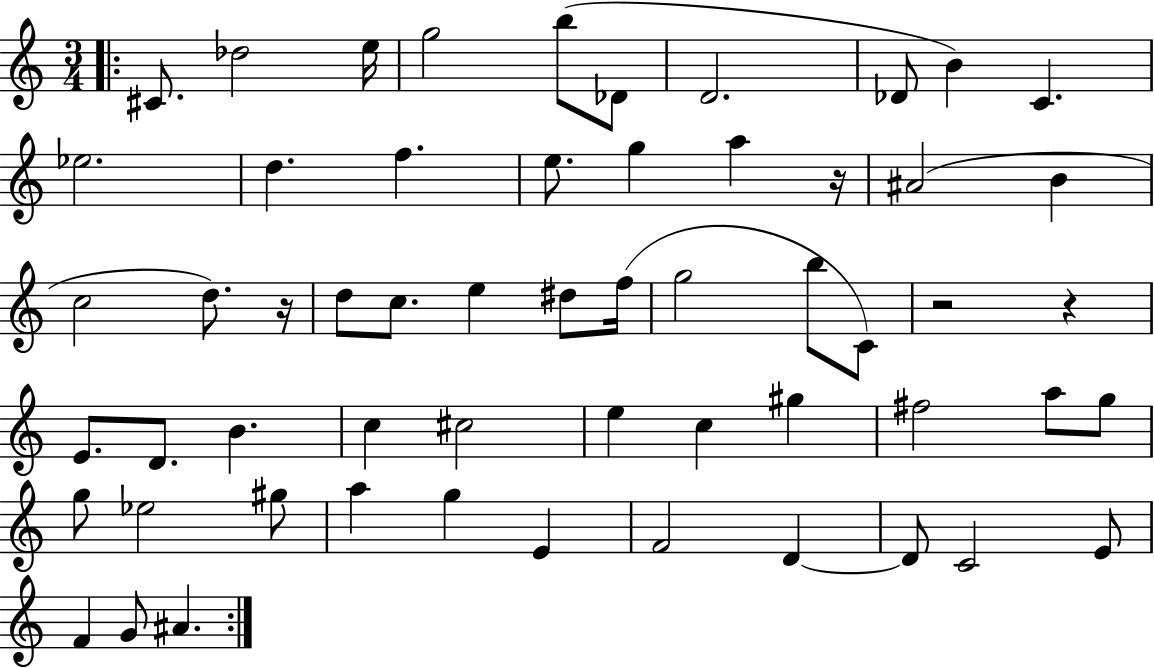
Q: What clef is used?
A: treble